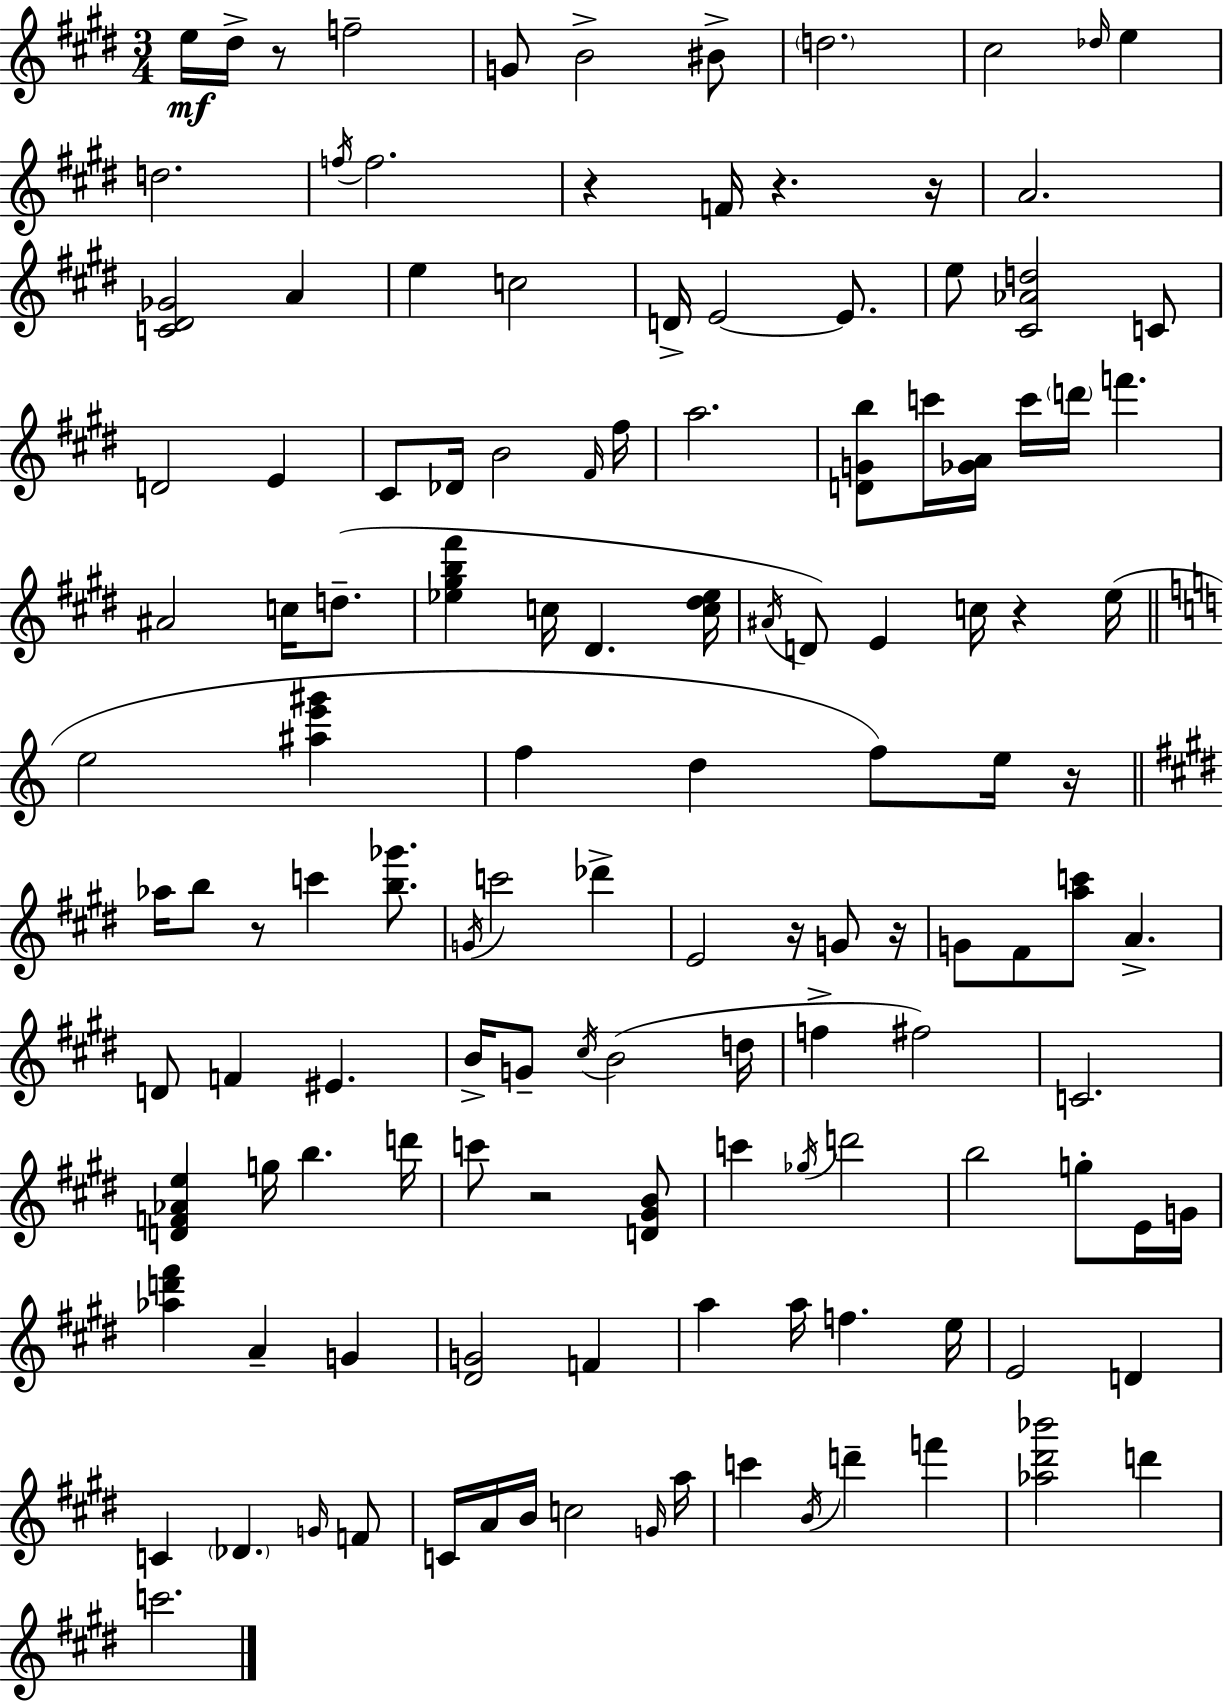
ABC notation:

X:1
T:
M:3/4
L:1/8
K:E
!mf!e/2 !accent!d/2 z !tenuto!=f4 | =G !accent!B4 !accent!^B | =d6 | c4 {_d/2} e2 |
=d6 | {/=f/2} =f6 | z2 =F/2 z3 z/2 | A6 |
[=CD_G]4 A2 | e2 =c4 | !accent!=D/2 E4- E3/2 | e [C_A=d]4 =C |
=D4 E2 | C _D/2 B4 {F/2} f/2 | a6 | [=D=Gb] =c'/2 [_GA]/2 =c'/2 =d'/2 =f'3 |
^A4 =c/2 (!tenuto!=d3/2 | [_egbf']2 =c/2 D3 [=cd_e]/2 | {/^A/2} =D) E2 =c/2 z2 (e/2 ||
K:C
e4 [^ae'^g']2 | f2 d2 f) e/2 z/2 ||
K:E
_a/2 b z =c'2 [b_g']3/2 | {/=G/2} =c'4 !accent!_d'2 | E4 z/2 =G z/2 | =G F [a=c'] !accent!A3 |
=D =F2 ^E3 | !accent!B/2 !tenuto!=G {/c/2} (B4 =d/2 | !accent!=f2 ^f4) | =C6 |
[=D=F_Ae]2 =g/2 b3 =d'/2 | =c' z4 [=DGB] | =c'2 {/_g/2} =d'4 | b4 .=g E/2 =G/2 |
[_a=d'f']2 !tenuto!=A2 =G2 | [D=G]4 =F2 | a2 a/2 =f3 e/2 | E4 =D2 |
=C2 _D3 {=G/2} =F | =C/2 A/2 B/2 =c4 {=G/2} a/2 | =c'2 {/B/2} !tenuto!=d'2 =f'2 | [_ad'_b']4 =d'2 |
=c'6 |]